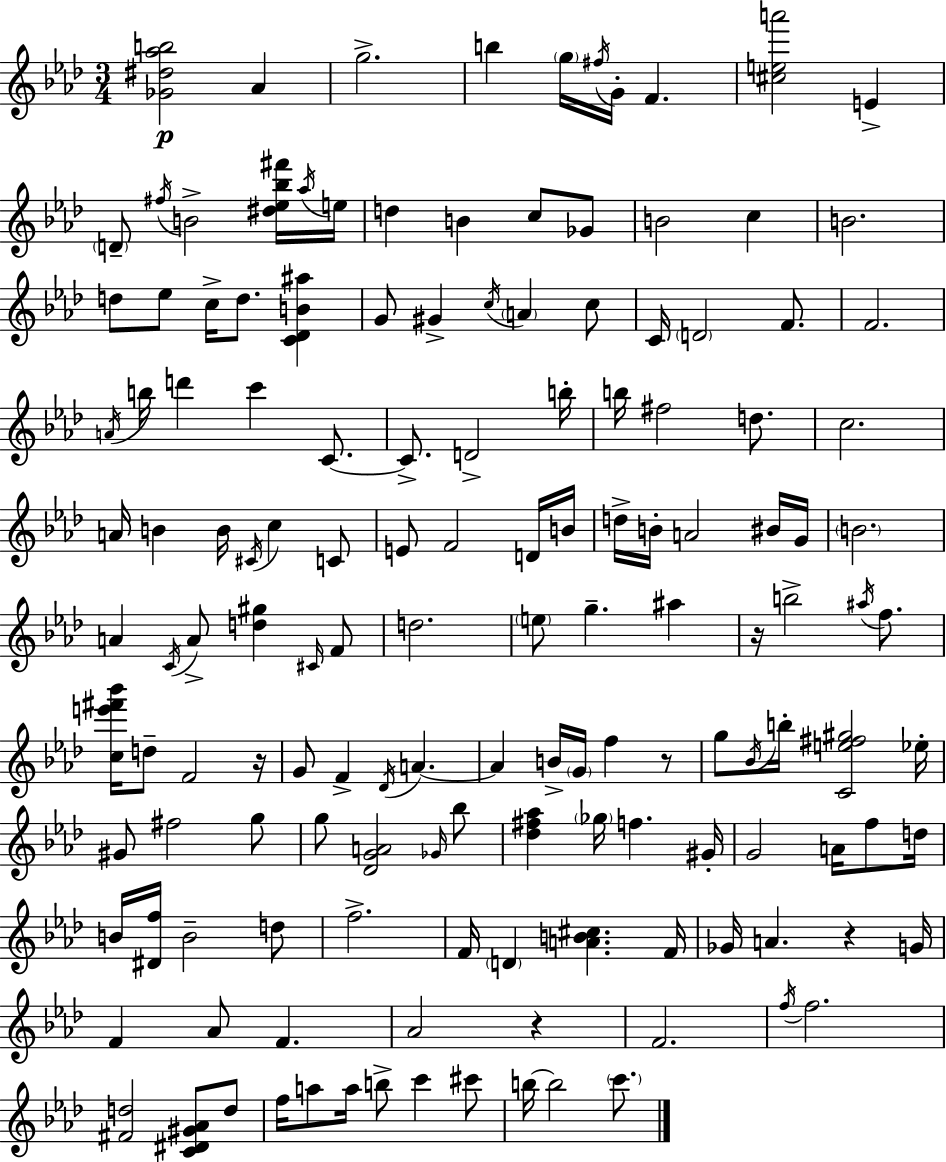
[Gb4,D#5,Ab5,B5]/h Ab4/q G5/h. B5/q G5/s {F#5/s} G4/s F4/q. [C#5,E5,A6]/h E4/q D4/e {F#5/s} B4/h [D#5,Eb5,Bb5,F#6]/s {Ab5/s} E5/s D5/q B4/q C5/e Gb4/e B4/h C5/q B4/h. D5/e Eb5/e C5/s D5/e. [C4,Db4,B4,A#5]/q G4/e G#4/q {C5/s} A4/q C5/e C4/s D4/h F4/e. F4/h. {A4/s} B5/s D6/q C6/q C4/e. C4/e. D4/h B5/s B5/s F#5/h D5/e. C5/h. A4/s B4/q B4/s {C#4/s} C5/q C4/e E4/e F4/h D4/s B4/s D5/s B4/s A4/h B#4/s G4/s B4/h. A4/q {C4/s} A4/e [D5,G#5]/q {C#4/s} F4/e D5/h. E5/e G5/q. A#5/q R/s B5/h {A#5/s} F5/e. [C5,E6,F#6,Bb6]/s D5/e F4/h R/s G4/e F4/q {Db4/s} A4/q. A4/q B4/s G4/s F5/q R/e G5/e {Bb4/s} B5/s [C4,E5,F#5,G#5]/h Eb5/s G#4/e F#5/h G5/e G5/e [Db4,G4,A4]/h {Gb4/s} Bb5/e [Db5,F#5,Ab5]/q Gb5/s F5/q. G#4/s G4/h A4/s F5/e D5/s B4/s [D#4,F5]/s B4/h D5/e F5/h. F4/s D4/q [A4,B4,C#5]/q. F4/s Gb4/s A4/q. R/q G4/s F4/q Ab4/e F4/q. Ab4/h R/q F4/h. {F5/s} F5/h. [F#4,D5]/h [C4,D#4,G#4,Ab4]/e D5/e F5/s A5/e A5/s B5/e C6/q C#6/e B5/s B5/h C6/e.